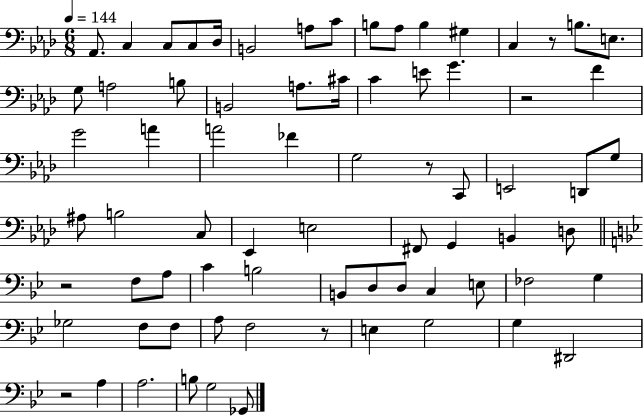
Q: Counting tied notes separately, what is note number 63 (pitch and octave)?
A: D#2